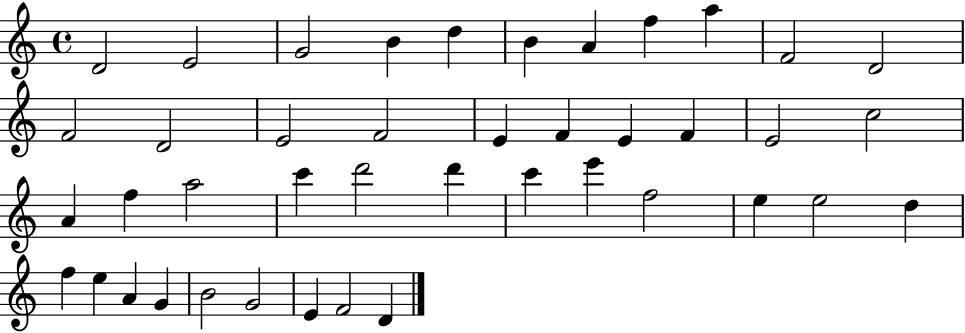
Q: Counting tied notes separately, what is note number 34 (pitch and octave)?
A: F5